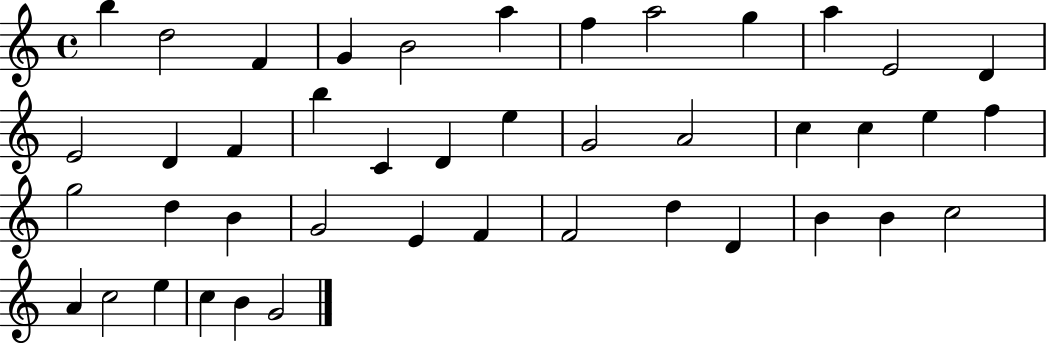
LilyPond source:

{
  \clef treble
  \time 4/4
  \defaultTimeSignature
  \key c \major
  b''4 d''2 f'4 | g'4 b'2 a''4 | f''4 a''2 g''4 | a''4 e'2 d'4 | \break e'2 d'4 f'4 | b''4 c'4 d'4 e''4 | g'2 a'2 | c''4 c''4 e''4 f''4 | \break g''2 d''4 b'4 | g'2 e'4 f'4 | f'2 d''4 d'4 | b'4 b'4 c''2 | \break a'4 c''2 e''4 | c''4 b'4 g'2 | \bar "|."
}